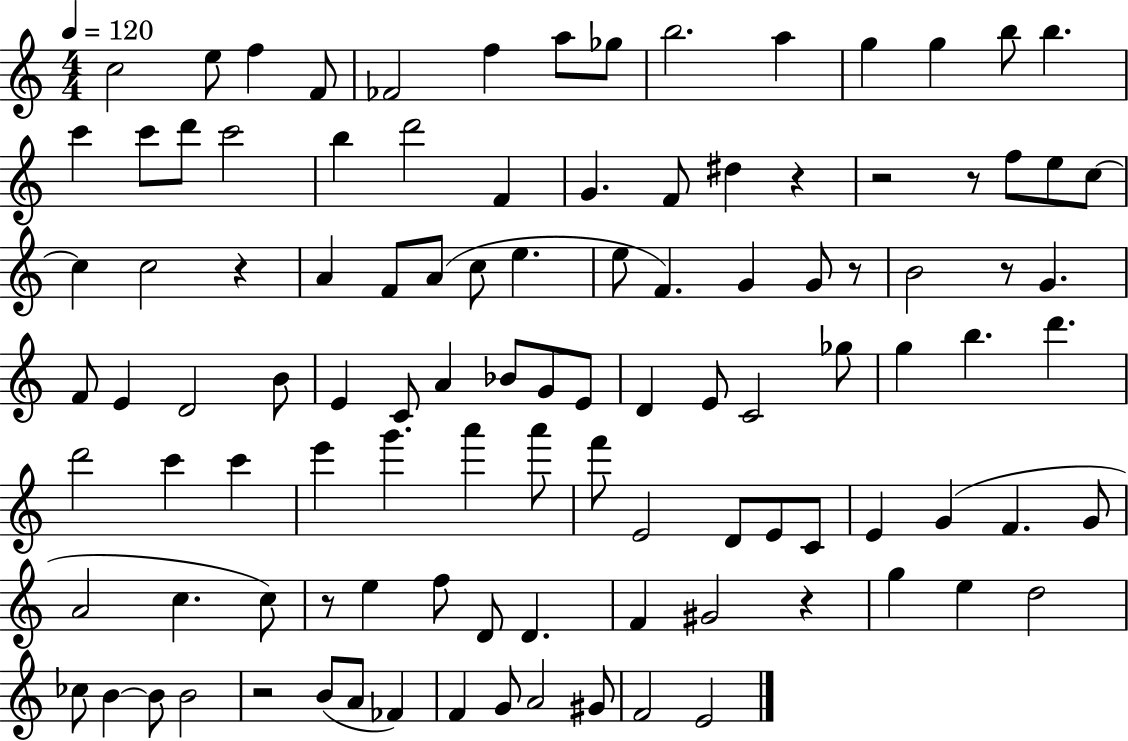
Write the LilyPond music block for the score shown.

{
  \clef treble
  \numericTimeSignature
  \time 4/4
  \key c \major
  \tempo 4 = 120
  c''2 e''8 f''4 f'8 | fes'2 f''4 a''8 ges''8 | b''2. a''4 | g''4 g''4 b''8 b''4. | \break c'''4 c'''8 d'''8 c'''2 | b''4 d'''2 f'4 | g'4. f'8 dis''4 r4 | r2 r8 f''8 e''8 c''8~ | \break c''4 c''2 r4 | a'4 f'8 a'8( c''8 e''4. | e''8 f'4.) g'4 g'8 r8 | b'2 r8 g'4. | \break f'8 e'4 d'2 b'8 | e'4 c'8 a'4 bes'8 g'8 e'8 | d'4 e'8 c'2 ges''8 | g''4 b''4. d'''4. | \break d'''2 c'''4 c'''4 | e'''4 g'''4. a'''4 a'''8 | f'''8 e'2 d'8 e'8 c'8 | e'4 g'4( f'4. g'8 | \break a'2 c''4. c''8) | r8 e''4 f''8 d'8 d'4. | f'4 gis'2 r4 | g''4 e''4 d''2 | \break ces''8 b'4~ b'8 b'2 | r2 b'8( a'8 fes'4) | f'4 g'8 a'2 gis'8 | f'2 e'2 | \break \bar "|."
}